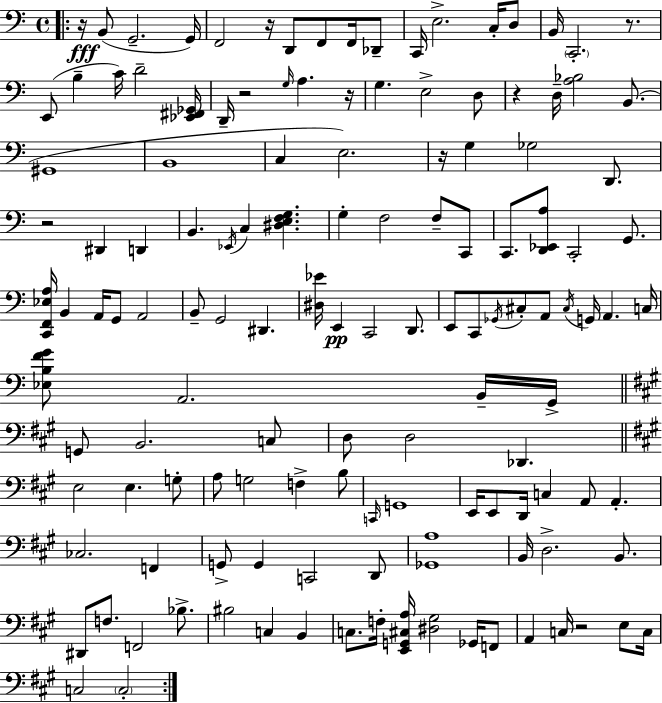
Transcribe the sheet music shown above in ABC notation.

X:1
T:
M:C
L:1/8
K:Am clef=bass
|: !fff!z/2 (B,, !tenuto!G,,6 G,,/2) | F,,4 z/2 D,, F,, F,,/2 !tenuto!_D,, | C,,/2 !accent!E,6 .C,/2 D, | B,,/2 .C,,6 z3/2 |
(E,, !tenuto!B,2 C/2) !tenuto!D4 [_E,,^F,,_G,,]/2 | !tenuto!D,,/2 z4 {G,/2} A,3 z/2 | G,3 !accent!E,4 D, | z2 !tenuto!D,/2 [A,_B,]4 (=B,,3/2 |
^G,,8 | B,,8 | C,2 E,6) | z/2 G,2 _G,4 D,,3/2 |
z4 ^D,,2 =D,,2 | B,,3 {/_E,,/2} C,2 [^D,=E,F,G,]3 | .G,2 F,4 !tenuto!F, C,, | C,,3/2 [D,,_E,,A,] .C,,4 G,,3/2 |
[C,,F,,_E,A,]/2 B,,2 A,,/2 G,, A,,4 | !tenuto!B,, G,,4 ^D,,3 | [^D,_E]/2 !pp!=E,,2 C,,4 =D,,3/2 | E,, C,, {/_G,,/2} .^C, A,, {/^C,/2} =G,,/2 A,,3 =C,/2 |
[_E,B,FG] A,,6 !tenuto!B,,/2 !accent!G,,/2 ||
K:A clef=bass
=G,, B,,6 =C, | D, D,4 _D,,3 ||
K:A clef=bass
E,4 E,3 .=G, | A, =G,4 !accent!=F,2 B, | {=C,,/2} =G,,8 | E,,/2 E,, D,,/2 =C,2 A,, .A,,3 |
_C,6 =F,,2 | !accent!=G,, =G,,2 =C,,4 D,, | [_G,,A,]8 | B,,/2 !accent!D,6 B,,3/2 |
^D,, =F,3/2 =F,,4 !accent!_B,3/2 | ^B,4 =C,2 =B,,2 | =C,3/2 .=F,/2 [E,,=G,,^C,A,]/2 [^D,^G,]4 _G,,/2 =F,, | A,,2 =C,/2 z4 E, =C,/2 |
=C,4 .=C,4 :|